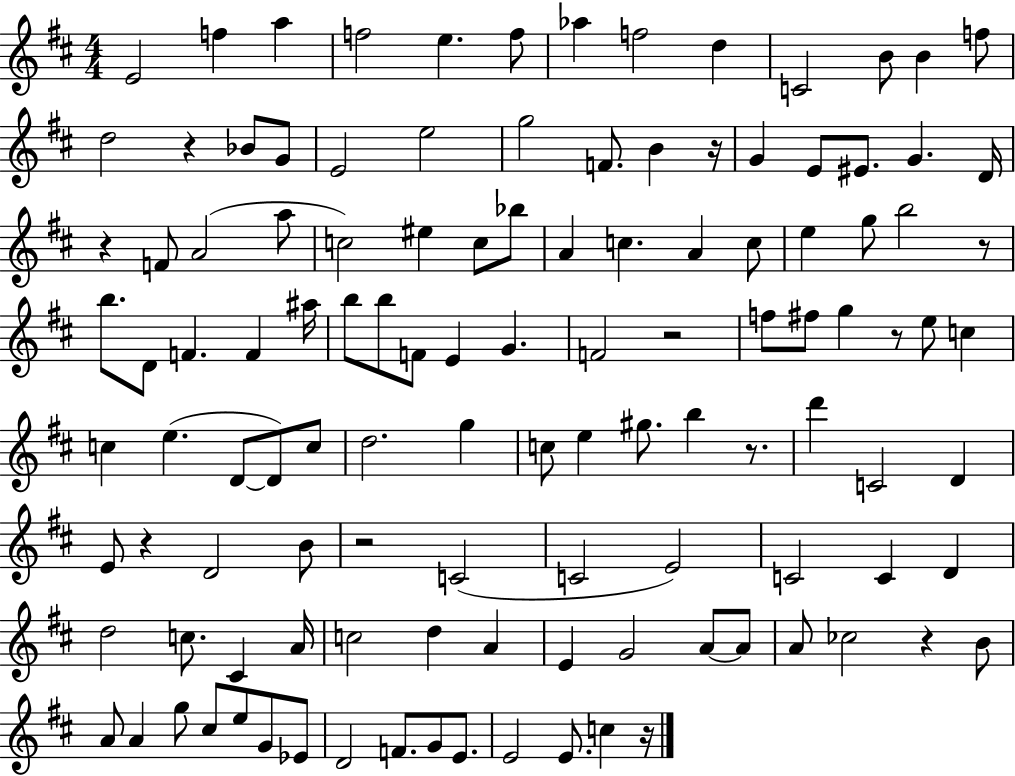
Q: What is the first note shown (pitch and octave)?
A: E4